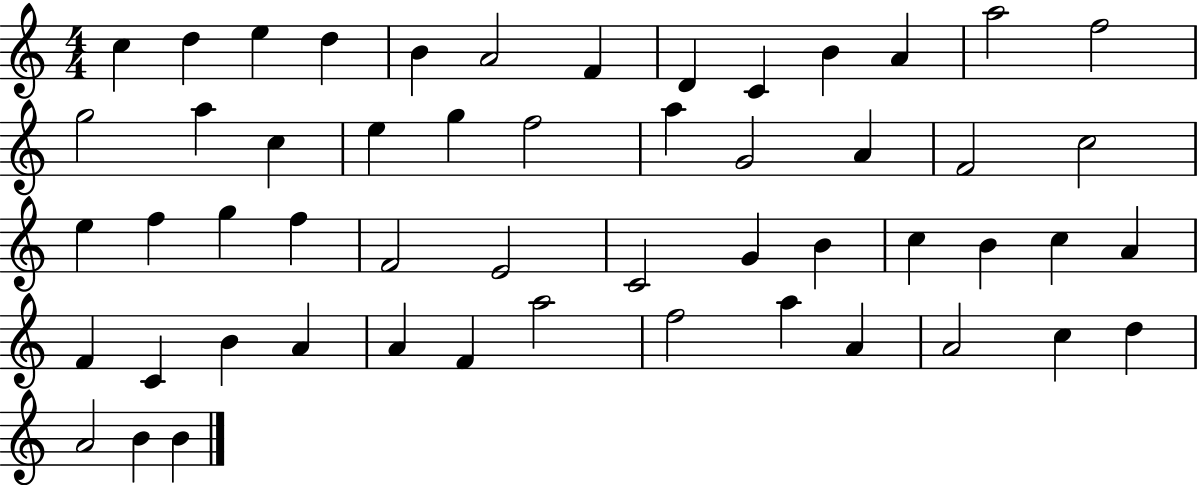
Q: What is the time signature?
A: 4/4